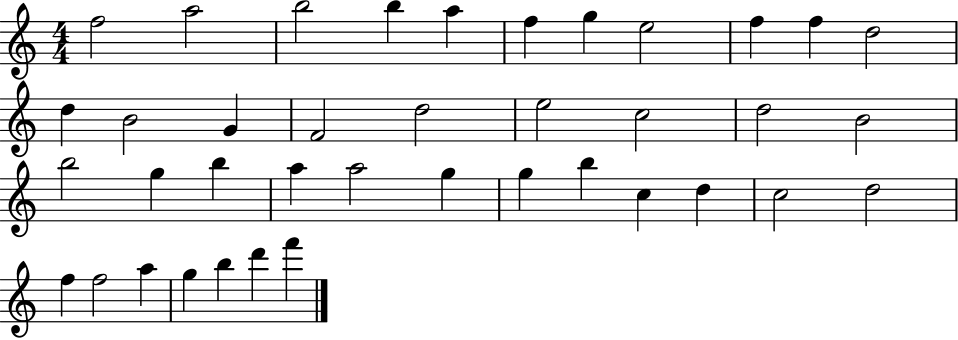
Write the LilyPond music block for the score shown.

{
  \clef treble
  \numericTimeSignature
  \time 4/4
  \key c \major
  f''2 a''2 | b''2 b''4 a''4 | f''4 g''4 e''2 | f''4 f''4 d''2 | \break d''4 b'2 g'4 | f'2 d''2 | e''2 c''2 | d''2 b'2 | \break b''2 g''4 b''4 | a''4 a''2 g''4 | g''4 b''4 c''4 d''4 | c''2 d''2 | \break f''4 f''2 a''4 | g''4 b''4 d'''4 f'''4 | \bar "|."
}